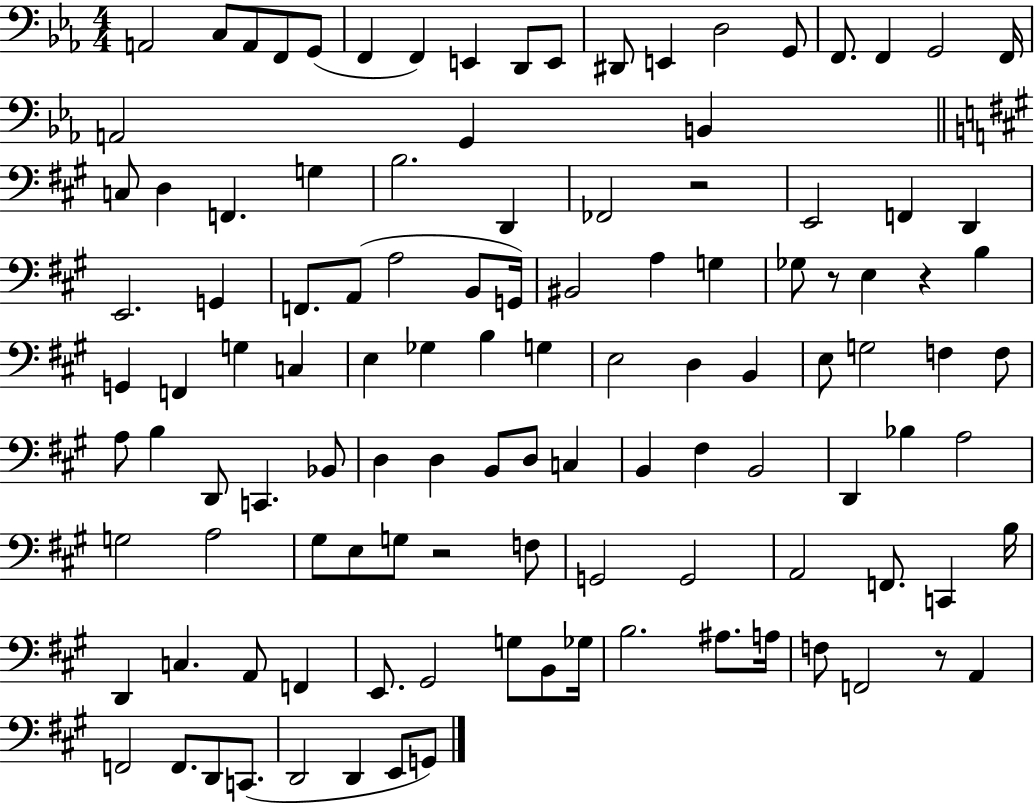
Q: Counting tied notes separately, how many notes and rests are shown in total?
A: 115